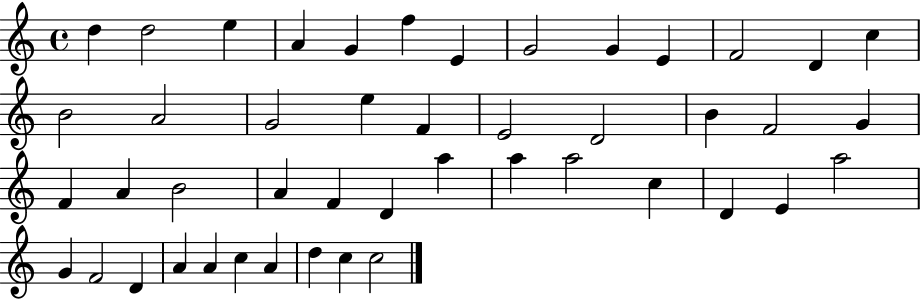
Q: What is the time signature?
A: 4/4